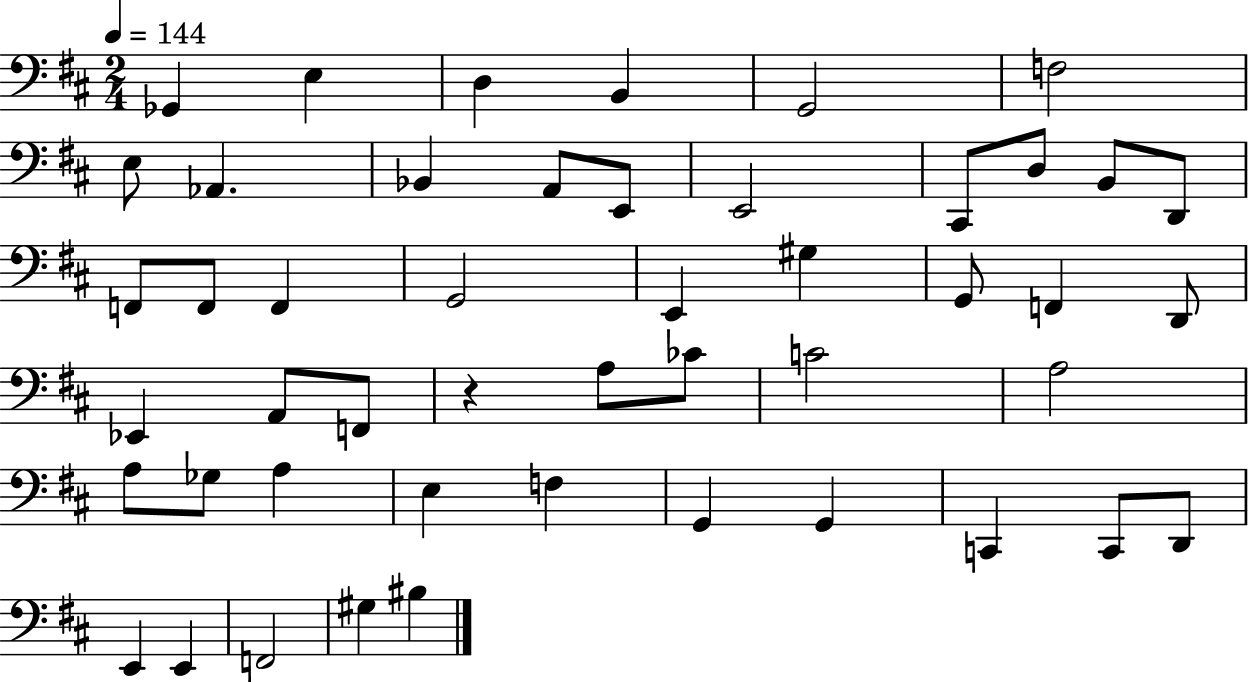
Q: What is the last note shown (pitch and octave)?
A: B#3